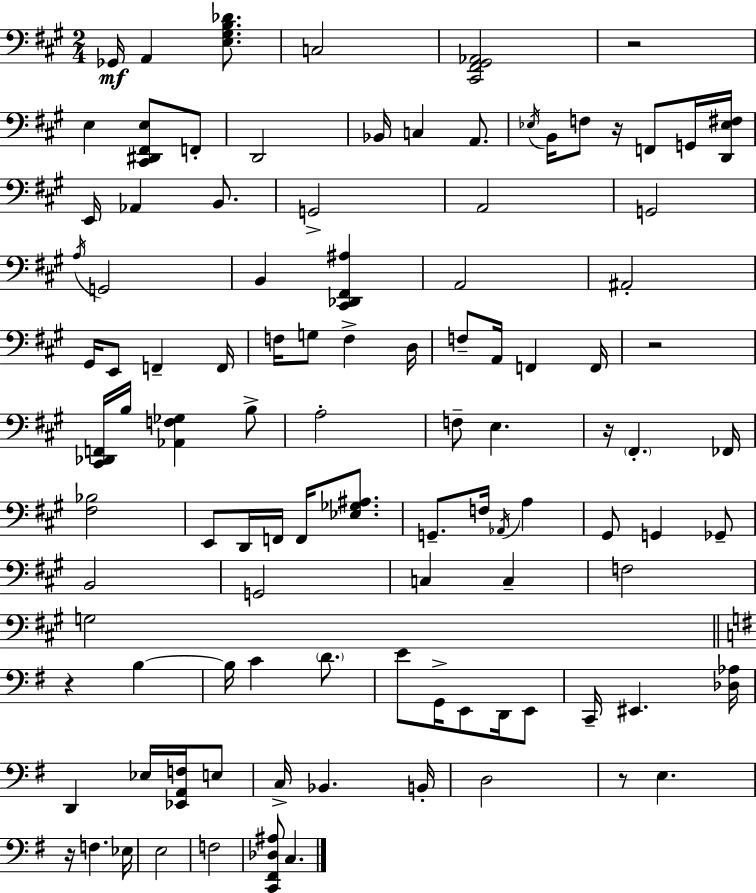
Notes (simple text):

Gb2/s A2/q [E3,G#3,B3,Db4]/e. C3/h [C#2,F#2,G#2,Ab2]/h R/h E3/q [C#2,D#2,F#2,E3]/e F2/e D2/h Bb2/s C3/q A2/e. {Eb3/s} B2/s F3/e R/s F2/e G2/s [D2,Eb3,F#3]/s E2/s Ab2/q B2/e. G2/h A2/h G2/h {A3/s} G2/h B2/q [C#2,Db2,F#2,A#3]/q A2/h A#2/h G#2/s E2/e F2/q F2/s F3/s G3/e F3/q D3/s F3/e A2/s F2/q F2/s R/h [C#2,Db2,F2]/s B3/s [Ab2,F3,Gb3]/q B3/e A3/h F3/e E3/q. R/s F#2/q. Fb2/s [F#3,Bb3]/h E2/e D2/s F2/s F2/s [Eb3,Gb3,A#3]/e. G2/e. F3/s {Ab2/s} A3/q G#2/e G2/q Gb2/e B2/h G2/h C3/q C3/q F3/h G3/h R/q B3/q B3/s C4/q D4/e. E4/e G2/s E2/e D2/s E2/e C2/s E#2/q. [Db3,Ab3]/s D2/q Eb3/s [Eb2,A2,F3]/s E3/e C3/s Bb2/q. B2/s D3/h R/e E3/q. R/s F3/q. Eb3/s E3/h F3/h [C2,F#2,Db3,A#3]/e C3/q.